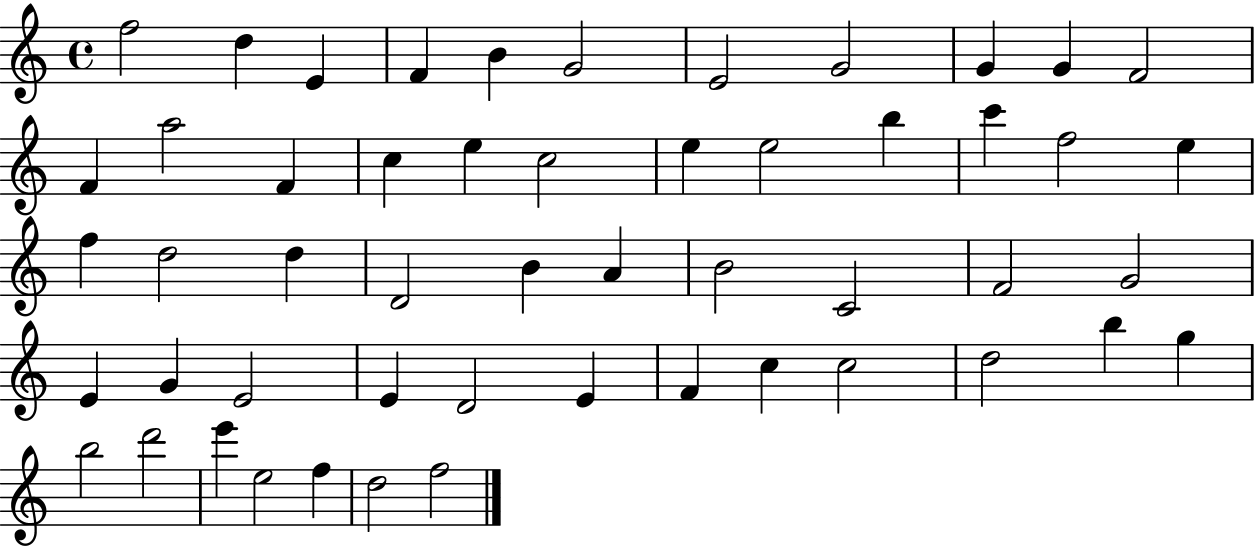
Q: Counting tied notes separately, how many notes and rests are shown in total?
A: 52